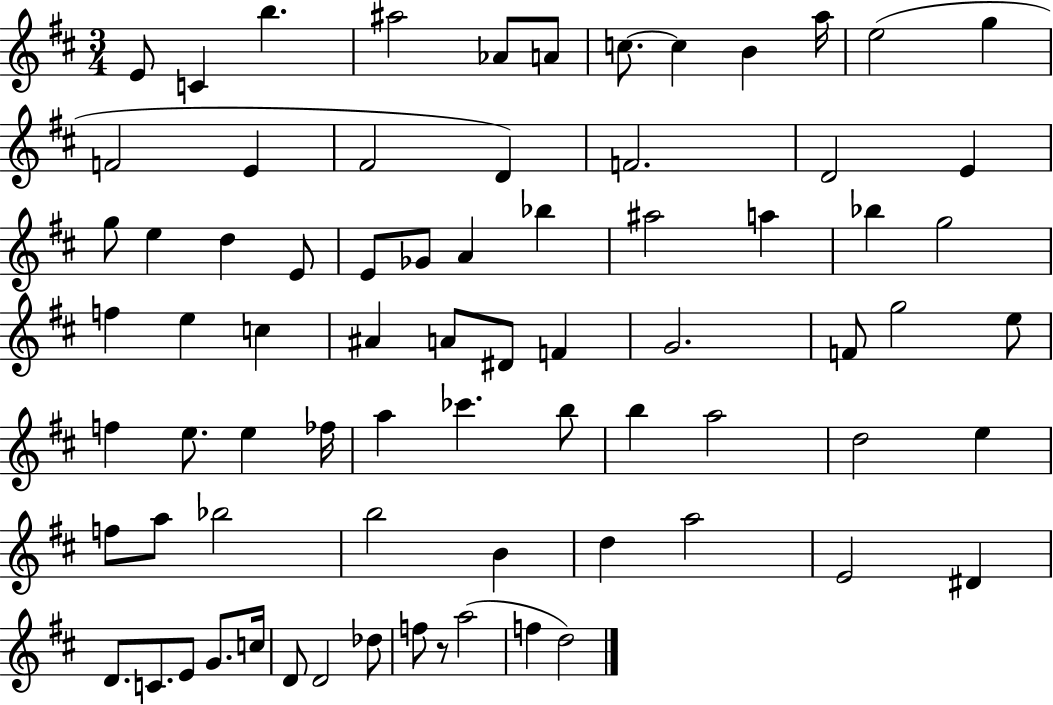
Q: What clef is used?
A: treble